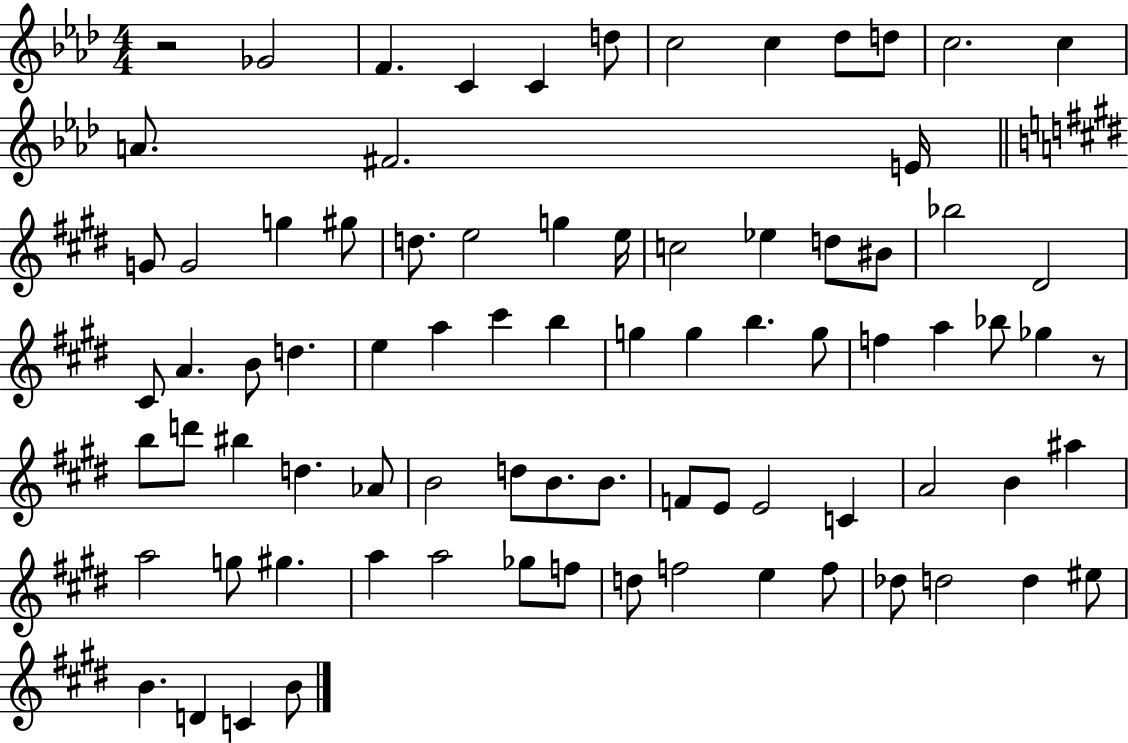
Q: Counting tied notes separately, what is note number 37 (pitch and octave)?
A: G5